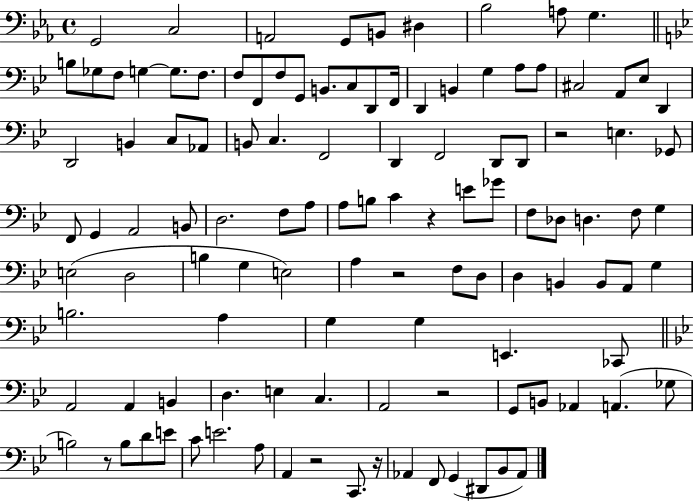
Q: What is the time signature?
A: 4/4